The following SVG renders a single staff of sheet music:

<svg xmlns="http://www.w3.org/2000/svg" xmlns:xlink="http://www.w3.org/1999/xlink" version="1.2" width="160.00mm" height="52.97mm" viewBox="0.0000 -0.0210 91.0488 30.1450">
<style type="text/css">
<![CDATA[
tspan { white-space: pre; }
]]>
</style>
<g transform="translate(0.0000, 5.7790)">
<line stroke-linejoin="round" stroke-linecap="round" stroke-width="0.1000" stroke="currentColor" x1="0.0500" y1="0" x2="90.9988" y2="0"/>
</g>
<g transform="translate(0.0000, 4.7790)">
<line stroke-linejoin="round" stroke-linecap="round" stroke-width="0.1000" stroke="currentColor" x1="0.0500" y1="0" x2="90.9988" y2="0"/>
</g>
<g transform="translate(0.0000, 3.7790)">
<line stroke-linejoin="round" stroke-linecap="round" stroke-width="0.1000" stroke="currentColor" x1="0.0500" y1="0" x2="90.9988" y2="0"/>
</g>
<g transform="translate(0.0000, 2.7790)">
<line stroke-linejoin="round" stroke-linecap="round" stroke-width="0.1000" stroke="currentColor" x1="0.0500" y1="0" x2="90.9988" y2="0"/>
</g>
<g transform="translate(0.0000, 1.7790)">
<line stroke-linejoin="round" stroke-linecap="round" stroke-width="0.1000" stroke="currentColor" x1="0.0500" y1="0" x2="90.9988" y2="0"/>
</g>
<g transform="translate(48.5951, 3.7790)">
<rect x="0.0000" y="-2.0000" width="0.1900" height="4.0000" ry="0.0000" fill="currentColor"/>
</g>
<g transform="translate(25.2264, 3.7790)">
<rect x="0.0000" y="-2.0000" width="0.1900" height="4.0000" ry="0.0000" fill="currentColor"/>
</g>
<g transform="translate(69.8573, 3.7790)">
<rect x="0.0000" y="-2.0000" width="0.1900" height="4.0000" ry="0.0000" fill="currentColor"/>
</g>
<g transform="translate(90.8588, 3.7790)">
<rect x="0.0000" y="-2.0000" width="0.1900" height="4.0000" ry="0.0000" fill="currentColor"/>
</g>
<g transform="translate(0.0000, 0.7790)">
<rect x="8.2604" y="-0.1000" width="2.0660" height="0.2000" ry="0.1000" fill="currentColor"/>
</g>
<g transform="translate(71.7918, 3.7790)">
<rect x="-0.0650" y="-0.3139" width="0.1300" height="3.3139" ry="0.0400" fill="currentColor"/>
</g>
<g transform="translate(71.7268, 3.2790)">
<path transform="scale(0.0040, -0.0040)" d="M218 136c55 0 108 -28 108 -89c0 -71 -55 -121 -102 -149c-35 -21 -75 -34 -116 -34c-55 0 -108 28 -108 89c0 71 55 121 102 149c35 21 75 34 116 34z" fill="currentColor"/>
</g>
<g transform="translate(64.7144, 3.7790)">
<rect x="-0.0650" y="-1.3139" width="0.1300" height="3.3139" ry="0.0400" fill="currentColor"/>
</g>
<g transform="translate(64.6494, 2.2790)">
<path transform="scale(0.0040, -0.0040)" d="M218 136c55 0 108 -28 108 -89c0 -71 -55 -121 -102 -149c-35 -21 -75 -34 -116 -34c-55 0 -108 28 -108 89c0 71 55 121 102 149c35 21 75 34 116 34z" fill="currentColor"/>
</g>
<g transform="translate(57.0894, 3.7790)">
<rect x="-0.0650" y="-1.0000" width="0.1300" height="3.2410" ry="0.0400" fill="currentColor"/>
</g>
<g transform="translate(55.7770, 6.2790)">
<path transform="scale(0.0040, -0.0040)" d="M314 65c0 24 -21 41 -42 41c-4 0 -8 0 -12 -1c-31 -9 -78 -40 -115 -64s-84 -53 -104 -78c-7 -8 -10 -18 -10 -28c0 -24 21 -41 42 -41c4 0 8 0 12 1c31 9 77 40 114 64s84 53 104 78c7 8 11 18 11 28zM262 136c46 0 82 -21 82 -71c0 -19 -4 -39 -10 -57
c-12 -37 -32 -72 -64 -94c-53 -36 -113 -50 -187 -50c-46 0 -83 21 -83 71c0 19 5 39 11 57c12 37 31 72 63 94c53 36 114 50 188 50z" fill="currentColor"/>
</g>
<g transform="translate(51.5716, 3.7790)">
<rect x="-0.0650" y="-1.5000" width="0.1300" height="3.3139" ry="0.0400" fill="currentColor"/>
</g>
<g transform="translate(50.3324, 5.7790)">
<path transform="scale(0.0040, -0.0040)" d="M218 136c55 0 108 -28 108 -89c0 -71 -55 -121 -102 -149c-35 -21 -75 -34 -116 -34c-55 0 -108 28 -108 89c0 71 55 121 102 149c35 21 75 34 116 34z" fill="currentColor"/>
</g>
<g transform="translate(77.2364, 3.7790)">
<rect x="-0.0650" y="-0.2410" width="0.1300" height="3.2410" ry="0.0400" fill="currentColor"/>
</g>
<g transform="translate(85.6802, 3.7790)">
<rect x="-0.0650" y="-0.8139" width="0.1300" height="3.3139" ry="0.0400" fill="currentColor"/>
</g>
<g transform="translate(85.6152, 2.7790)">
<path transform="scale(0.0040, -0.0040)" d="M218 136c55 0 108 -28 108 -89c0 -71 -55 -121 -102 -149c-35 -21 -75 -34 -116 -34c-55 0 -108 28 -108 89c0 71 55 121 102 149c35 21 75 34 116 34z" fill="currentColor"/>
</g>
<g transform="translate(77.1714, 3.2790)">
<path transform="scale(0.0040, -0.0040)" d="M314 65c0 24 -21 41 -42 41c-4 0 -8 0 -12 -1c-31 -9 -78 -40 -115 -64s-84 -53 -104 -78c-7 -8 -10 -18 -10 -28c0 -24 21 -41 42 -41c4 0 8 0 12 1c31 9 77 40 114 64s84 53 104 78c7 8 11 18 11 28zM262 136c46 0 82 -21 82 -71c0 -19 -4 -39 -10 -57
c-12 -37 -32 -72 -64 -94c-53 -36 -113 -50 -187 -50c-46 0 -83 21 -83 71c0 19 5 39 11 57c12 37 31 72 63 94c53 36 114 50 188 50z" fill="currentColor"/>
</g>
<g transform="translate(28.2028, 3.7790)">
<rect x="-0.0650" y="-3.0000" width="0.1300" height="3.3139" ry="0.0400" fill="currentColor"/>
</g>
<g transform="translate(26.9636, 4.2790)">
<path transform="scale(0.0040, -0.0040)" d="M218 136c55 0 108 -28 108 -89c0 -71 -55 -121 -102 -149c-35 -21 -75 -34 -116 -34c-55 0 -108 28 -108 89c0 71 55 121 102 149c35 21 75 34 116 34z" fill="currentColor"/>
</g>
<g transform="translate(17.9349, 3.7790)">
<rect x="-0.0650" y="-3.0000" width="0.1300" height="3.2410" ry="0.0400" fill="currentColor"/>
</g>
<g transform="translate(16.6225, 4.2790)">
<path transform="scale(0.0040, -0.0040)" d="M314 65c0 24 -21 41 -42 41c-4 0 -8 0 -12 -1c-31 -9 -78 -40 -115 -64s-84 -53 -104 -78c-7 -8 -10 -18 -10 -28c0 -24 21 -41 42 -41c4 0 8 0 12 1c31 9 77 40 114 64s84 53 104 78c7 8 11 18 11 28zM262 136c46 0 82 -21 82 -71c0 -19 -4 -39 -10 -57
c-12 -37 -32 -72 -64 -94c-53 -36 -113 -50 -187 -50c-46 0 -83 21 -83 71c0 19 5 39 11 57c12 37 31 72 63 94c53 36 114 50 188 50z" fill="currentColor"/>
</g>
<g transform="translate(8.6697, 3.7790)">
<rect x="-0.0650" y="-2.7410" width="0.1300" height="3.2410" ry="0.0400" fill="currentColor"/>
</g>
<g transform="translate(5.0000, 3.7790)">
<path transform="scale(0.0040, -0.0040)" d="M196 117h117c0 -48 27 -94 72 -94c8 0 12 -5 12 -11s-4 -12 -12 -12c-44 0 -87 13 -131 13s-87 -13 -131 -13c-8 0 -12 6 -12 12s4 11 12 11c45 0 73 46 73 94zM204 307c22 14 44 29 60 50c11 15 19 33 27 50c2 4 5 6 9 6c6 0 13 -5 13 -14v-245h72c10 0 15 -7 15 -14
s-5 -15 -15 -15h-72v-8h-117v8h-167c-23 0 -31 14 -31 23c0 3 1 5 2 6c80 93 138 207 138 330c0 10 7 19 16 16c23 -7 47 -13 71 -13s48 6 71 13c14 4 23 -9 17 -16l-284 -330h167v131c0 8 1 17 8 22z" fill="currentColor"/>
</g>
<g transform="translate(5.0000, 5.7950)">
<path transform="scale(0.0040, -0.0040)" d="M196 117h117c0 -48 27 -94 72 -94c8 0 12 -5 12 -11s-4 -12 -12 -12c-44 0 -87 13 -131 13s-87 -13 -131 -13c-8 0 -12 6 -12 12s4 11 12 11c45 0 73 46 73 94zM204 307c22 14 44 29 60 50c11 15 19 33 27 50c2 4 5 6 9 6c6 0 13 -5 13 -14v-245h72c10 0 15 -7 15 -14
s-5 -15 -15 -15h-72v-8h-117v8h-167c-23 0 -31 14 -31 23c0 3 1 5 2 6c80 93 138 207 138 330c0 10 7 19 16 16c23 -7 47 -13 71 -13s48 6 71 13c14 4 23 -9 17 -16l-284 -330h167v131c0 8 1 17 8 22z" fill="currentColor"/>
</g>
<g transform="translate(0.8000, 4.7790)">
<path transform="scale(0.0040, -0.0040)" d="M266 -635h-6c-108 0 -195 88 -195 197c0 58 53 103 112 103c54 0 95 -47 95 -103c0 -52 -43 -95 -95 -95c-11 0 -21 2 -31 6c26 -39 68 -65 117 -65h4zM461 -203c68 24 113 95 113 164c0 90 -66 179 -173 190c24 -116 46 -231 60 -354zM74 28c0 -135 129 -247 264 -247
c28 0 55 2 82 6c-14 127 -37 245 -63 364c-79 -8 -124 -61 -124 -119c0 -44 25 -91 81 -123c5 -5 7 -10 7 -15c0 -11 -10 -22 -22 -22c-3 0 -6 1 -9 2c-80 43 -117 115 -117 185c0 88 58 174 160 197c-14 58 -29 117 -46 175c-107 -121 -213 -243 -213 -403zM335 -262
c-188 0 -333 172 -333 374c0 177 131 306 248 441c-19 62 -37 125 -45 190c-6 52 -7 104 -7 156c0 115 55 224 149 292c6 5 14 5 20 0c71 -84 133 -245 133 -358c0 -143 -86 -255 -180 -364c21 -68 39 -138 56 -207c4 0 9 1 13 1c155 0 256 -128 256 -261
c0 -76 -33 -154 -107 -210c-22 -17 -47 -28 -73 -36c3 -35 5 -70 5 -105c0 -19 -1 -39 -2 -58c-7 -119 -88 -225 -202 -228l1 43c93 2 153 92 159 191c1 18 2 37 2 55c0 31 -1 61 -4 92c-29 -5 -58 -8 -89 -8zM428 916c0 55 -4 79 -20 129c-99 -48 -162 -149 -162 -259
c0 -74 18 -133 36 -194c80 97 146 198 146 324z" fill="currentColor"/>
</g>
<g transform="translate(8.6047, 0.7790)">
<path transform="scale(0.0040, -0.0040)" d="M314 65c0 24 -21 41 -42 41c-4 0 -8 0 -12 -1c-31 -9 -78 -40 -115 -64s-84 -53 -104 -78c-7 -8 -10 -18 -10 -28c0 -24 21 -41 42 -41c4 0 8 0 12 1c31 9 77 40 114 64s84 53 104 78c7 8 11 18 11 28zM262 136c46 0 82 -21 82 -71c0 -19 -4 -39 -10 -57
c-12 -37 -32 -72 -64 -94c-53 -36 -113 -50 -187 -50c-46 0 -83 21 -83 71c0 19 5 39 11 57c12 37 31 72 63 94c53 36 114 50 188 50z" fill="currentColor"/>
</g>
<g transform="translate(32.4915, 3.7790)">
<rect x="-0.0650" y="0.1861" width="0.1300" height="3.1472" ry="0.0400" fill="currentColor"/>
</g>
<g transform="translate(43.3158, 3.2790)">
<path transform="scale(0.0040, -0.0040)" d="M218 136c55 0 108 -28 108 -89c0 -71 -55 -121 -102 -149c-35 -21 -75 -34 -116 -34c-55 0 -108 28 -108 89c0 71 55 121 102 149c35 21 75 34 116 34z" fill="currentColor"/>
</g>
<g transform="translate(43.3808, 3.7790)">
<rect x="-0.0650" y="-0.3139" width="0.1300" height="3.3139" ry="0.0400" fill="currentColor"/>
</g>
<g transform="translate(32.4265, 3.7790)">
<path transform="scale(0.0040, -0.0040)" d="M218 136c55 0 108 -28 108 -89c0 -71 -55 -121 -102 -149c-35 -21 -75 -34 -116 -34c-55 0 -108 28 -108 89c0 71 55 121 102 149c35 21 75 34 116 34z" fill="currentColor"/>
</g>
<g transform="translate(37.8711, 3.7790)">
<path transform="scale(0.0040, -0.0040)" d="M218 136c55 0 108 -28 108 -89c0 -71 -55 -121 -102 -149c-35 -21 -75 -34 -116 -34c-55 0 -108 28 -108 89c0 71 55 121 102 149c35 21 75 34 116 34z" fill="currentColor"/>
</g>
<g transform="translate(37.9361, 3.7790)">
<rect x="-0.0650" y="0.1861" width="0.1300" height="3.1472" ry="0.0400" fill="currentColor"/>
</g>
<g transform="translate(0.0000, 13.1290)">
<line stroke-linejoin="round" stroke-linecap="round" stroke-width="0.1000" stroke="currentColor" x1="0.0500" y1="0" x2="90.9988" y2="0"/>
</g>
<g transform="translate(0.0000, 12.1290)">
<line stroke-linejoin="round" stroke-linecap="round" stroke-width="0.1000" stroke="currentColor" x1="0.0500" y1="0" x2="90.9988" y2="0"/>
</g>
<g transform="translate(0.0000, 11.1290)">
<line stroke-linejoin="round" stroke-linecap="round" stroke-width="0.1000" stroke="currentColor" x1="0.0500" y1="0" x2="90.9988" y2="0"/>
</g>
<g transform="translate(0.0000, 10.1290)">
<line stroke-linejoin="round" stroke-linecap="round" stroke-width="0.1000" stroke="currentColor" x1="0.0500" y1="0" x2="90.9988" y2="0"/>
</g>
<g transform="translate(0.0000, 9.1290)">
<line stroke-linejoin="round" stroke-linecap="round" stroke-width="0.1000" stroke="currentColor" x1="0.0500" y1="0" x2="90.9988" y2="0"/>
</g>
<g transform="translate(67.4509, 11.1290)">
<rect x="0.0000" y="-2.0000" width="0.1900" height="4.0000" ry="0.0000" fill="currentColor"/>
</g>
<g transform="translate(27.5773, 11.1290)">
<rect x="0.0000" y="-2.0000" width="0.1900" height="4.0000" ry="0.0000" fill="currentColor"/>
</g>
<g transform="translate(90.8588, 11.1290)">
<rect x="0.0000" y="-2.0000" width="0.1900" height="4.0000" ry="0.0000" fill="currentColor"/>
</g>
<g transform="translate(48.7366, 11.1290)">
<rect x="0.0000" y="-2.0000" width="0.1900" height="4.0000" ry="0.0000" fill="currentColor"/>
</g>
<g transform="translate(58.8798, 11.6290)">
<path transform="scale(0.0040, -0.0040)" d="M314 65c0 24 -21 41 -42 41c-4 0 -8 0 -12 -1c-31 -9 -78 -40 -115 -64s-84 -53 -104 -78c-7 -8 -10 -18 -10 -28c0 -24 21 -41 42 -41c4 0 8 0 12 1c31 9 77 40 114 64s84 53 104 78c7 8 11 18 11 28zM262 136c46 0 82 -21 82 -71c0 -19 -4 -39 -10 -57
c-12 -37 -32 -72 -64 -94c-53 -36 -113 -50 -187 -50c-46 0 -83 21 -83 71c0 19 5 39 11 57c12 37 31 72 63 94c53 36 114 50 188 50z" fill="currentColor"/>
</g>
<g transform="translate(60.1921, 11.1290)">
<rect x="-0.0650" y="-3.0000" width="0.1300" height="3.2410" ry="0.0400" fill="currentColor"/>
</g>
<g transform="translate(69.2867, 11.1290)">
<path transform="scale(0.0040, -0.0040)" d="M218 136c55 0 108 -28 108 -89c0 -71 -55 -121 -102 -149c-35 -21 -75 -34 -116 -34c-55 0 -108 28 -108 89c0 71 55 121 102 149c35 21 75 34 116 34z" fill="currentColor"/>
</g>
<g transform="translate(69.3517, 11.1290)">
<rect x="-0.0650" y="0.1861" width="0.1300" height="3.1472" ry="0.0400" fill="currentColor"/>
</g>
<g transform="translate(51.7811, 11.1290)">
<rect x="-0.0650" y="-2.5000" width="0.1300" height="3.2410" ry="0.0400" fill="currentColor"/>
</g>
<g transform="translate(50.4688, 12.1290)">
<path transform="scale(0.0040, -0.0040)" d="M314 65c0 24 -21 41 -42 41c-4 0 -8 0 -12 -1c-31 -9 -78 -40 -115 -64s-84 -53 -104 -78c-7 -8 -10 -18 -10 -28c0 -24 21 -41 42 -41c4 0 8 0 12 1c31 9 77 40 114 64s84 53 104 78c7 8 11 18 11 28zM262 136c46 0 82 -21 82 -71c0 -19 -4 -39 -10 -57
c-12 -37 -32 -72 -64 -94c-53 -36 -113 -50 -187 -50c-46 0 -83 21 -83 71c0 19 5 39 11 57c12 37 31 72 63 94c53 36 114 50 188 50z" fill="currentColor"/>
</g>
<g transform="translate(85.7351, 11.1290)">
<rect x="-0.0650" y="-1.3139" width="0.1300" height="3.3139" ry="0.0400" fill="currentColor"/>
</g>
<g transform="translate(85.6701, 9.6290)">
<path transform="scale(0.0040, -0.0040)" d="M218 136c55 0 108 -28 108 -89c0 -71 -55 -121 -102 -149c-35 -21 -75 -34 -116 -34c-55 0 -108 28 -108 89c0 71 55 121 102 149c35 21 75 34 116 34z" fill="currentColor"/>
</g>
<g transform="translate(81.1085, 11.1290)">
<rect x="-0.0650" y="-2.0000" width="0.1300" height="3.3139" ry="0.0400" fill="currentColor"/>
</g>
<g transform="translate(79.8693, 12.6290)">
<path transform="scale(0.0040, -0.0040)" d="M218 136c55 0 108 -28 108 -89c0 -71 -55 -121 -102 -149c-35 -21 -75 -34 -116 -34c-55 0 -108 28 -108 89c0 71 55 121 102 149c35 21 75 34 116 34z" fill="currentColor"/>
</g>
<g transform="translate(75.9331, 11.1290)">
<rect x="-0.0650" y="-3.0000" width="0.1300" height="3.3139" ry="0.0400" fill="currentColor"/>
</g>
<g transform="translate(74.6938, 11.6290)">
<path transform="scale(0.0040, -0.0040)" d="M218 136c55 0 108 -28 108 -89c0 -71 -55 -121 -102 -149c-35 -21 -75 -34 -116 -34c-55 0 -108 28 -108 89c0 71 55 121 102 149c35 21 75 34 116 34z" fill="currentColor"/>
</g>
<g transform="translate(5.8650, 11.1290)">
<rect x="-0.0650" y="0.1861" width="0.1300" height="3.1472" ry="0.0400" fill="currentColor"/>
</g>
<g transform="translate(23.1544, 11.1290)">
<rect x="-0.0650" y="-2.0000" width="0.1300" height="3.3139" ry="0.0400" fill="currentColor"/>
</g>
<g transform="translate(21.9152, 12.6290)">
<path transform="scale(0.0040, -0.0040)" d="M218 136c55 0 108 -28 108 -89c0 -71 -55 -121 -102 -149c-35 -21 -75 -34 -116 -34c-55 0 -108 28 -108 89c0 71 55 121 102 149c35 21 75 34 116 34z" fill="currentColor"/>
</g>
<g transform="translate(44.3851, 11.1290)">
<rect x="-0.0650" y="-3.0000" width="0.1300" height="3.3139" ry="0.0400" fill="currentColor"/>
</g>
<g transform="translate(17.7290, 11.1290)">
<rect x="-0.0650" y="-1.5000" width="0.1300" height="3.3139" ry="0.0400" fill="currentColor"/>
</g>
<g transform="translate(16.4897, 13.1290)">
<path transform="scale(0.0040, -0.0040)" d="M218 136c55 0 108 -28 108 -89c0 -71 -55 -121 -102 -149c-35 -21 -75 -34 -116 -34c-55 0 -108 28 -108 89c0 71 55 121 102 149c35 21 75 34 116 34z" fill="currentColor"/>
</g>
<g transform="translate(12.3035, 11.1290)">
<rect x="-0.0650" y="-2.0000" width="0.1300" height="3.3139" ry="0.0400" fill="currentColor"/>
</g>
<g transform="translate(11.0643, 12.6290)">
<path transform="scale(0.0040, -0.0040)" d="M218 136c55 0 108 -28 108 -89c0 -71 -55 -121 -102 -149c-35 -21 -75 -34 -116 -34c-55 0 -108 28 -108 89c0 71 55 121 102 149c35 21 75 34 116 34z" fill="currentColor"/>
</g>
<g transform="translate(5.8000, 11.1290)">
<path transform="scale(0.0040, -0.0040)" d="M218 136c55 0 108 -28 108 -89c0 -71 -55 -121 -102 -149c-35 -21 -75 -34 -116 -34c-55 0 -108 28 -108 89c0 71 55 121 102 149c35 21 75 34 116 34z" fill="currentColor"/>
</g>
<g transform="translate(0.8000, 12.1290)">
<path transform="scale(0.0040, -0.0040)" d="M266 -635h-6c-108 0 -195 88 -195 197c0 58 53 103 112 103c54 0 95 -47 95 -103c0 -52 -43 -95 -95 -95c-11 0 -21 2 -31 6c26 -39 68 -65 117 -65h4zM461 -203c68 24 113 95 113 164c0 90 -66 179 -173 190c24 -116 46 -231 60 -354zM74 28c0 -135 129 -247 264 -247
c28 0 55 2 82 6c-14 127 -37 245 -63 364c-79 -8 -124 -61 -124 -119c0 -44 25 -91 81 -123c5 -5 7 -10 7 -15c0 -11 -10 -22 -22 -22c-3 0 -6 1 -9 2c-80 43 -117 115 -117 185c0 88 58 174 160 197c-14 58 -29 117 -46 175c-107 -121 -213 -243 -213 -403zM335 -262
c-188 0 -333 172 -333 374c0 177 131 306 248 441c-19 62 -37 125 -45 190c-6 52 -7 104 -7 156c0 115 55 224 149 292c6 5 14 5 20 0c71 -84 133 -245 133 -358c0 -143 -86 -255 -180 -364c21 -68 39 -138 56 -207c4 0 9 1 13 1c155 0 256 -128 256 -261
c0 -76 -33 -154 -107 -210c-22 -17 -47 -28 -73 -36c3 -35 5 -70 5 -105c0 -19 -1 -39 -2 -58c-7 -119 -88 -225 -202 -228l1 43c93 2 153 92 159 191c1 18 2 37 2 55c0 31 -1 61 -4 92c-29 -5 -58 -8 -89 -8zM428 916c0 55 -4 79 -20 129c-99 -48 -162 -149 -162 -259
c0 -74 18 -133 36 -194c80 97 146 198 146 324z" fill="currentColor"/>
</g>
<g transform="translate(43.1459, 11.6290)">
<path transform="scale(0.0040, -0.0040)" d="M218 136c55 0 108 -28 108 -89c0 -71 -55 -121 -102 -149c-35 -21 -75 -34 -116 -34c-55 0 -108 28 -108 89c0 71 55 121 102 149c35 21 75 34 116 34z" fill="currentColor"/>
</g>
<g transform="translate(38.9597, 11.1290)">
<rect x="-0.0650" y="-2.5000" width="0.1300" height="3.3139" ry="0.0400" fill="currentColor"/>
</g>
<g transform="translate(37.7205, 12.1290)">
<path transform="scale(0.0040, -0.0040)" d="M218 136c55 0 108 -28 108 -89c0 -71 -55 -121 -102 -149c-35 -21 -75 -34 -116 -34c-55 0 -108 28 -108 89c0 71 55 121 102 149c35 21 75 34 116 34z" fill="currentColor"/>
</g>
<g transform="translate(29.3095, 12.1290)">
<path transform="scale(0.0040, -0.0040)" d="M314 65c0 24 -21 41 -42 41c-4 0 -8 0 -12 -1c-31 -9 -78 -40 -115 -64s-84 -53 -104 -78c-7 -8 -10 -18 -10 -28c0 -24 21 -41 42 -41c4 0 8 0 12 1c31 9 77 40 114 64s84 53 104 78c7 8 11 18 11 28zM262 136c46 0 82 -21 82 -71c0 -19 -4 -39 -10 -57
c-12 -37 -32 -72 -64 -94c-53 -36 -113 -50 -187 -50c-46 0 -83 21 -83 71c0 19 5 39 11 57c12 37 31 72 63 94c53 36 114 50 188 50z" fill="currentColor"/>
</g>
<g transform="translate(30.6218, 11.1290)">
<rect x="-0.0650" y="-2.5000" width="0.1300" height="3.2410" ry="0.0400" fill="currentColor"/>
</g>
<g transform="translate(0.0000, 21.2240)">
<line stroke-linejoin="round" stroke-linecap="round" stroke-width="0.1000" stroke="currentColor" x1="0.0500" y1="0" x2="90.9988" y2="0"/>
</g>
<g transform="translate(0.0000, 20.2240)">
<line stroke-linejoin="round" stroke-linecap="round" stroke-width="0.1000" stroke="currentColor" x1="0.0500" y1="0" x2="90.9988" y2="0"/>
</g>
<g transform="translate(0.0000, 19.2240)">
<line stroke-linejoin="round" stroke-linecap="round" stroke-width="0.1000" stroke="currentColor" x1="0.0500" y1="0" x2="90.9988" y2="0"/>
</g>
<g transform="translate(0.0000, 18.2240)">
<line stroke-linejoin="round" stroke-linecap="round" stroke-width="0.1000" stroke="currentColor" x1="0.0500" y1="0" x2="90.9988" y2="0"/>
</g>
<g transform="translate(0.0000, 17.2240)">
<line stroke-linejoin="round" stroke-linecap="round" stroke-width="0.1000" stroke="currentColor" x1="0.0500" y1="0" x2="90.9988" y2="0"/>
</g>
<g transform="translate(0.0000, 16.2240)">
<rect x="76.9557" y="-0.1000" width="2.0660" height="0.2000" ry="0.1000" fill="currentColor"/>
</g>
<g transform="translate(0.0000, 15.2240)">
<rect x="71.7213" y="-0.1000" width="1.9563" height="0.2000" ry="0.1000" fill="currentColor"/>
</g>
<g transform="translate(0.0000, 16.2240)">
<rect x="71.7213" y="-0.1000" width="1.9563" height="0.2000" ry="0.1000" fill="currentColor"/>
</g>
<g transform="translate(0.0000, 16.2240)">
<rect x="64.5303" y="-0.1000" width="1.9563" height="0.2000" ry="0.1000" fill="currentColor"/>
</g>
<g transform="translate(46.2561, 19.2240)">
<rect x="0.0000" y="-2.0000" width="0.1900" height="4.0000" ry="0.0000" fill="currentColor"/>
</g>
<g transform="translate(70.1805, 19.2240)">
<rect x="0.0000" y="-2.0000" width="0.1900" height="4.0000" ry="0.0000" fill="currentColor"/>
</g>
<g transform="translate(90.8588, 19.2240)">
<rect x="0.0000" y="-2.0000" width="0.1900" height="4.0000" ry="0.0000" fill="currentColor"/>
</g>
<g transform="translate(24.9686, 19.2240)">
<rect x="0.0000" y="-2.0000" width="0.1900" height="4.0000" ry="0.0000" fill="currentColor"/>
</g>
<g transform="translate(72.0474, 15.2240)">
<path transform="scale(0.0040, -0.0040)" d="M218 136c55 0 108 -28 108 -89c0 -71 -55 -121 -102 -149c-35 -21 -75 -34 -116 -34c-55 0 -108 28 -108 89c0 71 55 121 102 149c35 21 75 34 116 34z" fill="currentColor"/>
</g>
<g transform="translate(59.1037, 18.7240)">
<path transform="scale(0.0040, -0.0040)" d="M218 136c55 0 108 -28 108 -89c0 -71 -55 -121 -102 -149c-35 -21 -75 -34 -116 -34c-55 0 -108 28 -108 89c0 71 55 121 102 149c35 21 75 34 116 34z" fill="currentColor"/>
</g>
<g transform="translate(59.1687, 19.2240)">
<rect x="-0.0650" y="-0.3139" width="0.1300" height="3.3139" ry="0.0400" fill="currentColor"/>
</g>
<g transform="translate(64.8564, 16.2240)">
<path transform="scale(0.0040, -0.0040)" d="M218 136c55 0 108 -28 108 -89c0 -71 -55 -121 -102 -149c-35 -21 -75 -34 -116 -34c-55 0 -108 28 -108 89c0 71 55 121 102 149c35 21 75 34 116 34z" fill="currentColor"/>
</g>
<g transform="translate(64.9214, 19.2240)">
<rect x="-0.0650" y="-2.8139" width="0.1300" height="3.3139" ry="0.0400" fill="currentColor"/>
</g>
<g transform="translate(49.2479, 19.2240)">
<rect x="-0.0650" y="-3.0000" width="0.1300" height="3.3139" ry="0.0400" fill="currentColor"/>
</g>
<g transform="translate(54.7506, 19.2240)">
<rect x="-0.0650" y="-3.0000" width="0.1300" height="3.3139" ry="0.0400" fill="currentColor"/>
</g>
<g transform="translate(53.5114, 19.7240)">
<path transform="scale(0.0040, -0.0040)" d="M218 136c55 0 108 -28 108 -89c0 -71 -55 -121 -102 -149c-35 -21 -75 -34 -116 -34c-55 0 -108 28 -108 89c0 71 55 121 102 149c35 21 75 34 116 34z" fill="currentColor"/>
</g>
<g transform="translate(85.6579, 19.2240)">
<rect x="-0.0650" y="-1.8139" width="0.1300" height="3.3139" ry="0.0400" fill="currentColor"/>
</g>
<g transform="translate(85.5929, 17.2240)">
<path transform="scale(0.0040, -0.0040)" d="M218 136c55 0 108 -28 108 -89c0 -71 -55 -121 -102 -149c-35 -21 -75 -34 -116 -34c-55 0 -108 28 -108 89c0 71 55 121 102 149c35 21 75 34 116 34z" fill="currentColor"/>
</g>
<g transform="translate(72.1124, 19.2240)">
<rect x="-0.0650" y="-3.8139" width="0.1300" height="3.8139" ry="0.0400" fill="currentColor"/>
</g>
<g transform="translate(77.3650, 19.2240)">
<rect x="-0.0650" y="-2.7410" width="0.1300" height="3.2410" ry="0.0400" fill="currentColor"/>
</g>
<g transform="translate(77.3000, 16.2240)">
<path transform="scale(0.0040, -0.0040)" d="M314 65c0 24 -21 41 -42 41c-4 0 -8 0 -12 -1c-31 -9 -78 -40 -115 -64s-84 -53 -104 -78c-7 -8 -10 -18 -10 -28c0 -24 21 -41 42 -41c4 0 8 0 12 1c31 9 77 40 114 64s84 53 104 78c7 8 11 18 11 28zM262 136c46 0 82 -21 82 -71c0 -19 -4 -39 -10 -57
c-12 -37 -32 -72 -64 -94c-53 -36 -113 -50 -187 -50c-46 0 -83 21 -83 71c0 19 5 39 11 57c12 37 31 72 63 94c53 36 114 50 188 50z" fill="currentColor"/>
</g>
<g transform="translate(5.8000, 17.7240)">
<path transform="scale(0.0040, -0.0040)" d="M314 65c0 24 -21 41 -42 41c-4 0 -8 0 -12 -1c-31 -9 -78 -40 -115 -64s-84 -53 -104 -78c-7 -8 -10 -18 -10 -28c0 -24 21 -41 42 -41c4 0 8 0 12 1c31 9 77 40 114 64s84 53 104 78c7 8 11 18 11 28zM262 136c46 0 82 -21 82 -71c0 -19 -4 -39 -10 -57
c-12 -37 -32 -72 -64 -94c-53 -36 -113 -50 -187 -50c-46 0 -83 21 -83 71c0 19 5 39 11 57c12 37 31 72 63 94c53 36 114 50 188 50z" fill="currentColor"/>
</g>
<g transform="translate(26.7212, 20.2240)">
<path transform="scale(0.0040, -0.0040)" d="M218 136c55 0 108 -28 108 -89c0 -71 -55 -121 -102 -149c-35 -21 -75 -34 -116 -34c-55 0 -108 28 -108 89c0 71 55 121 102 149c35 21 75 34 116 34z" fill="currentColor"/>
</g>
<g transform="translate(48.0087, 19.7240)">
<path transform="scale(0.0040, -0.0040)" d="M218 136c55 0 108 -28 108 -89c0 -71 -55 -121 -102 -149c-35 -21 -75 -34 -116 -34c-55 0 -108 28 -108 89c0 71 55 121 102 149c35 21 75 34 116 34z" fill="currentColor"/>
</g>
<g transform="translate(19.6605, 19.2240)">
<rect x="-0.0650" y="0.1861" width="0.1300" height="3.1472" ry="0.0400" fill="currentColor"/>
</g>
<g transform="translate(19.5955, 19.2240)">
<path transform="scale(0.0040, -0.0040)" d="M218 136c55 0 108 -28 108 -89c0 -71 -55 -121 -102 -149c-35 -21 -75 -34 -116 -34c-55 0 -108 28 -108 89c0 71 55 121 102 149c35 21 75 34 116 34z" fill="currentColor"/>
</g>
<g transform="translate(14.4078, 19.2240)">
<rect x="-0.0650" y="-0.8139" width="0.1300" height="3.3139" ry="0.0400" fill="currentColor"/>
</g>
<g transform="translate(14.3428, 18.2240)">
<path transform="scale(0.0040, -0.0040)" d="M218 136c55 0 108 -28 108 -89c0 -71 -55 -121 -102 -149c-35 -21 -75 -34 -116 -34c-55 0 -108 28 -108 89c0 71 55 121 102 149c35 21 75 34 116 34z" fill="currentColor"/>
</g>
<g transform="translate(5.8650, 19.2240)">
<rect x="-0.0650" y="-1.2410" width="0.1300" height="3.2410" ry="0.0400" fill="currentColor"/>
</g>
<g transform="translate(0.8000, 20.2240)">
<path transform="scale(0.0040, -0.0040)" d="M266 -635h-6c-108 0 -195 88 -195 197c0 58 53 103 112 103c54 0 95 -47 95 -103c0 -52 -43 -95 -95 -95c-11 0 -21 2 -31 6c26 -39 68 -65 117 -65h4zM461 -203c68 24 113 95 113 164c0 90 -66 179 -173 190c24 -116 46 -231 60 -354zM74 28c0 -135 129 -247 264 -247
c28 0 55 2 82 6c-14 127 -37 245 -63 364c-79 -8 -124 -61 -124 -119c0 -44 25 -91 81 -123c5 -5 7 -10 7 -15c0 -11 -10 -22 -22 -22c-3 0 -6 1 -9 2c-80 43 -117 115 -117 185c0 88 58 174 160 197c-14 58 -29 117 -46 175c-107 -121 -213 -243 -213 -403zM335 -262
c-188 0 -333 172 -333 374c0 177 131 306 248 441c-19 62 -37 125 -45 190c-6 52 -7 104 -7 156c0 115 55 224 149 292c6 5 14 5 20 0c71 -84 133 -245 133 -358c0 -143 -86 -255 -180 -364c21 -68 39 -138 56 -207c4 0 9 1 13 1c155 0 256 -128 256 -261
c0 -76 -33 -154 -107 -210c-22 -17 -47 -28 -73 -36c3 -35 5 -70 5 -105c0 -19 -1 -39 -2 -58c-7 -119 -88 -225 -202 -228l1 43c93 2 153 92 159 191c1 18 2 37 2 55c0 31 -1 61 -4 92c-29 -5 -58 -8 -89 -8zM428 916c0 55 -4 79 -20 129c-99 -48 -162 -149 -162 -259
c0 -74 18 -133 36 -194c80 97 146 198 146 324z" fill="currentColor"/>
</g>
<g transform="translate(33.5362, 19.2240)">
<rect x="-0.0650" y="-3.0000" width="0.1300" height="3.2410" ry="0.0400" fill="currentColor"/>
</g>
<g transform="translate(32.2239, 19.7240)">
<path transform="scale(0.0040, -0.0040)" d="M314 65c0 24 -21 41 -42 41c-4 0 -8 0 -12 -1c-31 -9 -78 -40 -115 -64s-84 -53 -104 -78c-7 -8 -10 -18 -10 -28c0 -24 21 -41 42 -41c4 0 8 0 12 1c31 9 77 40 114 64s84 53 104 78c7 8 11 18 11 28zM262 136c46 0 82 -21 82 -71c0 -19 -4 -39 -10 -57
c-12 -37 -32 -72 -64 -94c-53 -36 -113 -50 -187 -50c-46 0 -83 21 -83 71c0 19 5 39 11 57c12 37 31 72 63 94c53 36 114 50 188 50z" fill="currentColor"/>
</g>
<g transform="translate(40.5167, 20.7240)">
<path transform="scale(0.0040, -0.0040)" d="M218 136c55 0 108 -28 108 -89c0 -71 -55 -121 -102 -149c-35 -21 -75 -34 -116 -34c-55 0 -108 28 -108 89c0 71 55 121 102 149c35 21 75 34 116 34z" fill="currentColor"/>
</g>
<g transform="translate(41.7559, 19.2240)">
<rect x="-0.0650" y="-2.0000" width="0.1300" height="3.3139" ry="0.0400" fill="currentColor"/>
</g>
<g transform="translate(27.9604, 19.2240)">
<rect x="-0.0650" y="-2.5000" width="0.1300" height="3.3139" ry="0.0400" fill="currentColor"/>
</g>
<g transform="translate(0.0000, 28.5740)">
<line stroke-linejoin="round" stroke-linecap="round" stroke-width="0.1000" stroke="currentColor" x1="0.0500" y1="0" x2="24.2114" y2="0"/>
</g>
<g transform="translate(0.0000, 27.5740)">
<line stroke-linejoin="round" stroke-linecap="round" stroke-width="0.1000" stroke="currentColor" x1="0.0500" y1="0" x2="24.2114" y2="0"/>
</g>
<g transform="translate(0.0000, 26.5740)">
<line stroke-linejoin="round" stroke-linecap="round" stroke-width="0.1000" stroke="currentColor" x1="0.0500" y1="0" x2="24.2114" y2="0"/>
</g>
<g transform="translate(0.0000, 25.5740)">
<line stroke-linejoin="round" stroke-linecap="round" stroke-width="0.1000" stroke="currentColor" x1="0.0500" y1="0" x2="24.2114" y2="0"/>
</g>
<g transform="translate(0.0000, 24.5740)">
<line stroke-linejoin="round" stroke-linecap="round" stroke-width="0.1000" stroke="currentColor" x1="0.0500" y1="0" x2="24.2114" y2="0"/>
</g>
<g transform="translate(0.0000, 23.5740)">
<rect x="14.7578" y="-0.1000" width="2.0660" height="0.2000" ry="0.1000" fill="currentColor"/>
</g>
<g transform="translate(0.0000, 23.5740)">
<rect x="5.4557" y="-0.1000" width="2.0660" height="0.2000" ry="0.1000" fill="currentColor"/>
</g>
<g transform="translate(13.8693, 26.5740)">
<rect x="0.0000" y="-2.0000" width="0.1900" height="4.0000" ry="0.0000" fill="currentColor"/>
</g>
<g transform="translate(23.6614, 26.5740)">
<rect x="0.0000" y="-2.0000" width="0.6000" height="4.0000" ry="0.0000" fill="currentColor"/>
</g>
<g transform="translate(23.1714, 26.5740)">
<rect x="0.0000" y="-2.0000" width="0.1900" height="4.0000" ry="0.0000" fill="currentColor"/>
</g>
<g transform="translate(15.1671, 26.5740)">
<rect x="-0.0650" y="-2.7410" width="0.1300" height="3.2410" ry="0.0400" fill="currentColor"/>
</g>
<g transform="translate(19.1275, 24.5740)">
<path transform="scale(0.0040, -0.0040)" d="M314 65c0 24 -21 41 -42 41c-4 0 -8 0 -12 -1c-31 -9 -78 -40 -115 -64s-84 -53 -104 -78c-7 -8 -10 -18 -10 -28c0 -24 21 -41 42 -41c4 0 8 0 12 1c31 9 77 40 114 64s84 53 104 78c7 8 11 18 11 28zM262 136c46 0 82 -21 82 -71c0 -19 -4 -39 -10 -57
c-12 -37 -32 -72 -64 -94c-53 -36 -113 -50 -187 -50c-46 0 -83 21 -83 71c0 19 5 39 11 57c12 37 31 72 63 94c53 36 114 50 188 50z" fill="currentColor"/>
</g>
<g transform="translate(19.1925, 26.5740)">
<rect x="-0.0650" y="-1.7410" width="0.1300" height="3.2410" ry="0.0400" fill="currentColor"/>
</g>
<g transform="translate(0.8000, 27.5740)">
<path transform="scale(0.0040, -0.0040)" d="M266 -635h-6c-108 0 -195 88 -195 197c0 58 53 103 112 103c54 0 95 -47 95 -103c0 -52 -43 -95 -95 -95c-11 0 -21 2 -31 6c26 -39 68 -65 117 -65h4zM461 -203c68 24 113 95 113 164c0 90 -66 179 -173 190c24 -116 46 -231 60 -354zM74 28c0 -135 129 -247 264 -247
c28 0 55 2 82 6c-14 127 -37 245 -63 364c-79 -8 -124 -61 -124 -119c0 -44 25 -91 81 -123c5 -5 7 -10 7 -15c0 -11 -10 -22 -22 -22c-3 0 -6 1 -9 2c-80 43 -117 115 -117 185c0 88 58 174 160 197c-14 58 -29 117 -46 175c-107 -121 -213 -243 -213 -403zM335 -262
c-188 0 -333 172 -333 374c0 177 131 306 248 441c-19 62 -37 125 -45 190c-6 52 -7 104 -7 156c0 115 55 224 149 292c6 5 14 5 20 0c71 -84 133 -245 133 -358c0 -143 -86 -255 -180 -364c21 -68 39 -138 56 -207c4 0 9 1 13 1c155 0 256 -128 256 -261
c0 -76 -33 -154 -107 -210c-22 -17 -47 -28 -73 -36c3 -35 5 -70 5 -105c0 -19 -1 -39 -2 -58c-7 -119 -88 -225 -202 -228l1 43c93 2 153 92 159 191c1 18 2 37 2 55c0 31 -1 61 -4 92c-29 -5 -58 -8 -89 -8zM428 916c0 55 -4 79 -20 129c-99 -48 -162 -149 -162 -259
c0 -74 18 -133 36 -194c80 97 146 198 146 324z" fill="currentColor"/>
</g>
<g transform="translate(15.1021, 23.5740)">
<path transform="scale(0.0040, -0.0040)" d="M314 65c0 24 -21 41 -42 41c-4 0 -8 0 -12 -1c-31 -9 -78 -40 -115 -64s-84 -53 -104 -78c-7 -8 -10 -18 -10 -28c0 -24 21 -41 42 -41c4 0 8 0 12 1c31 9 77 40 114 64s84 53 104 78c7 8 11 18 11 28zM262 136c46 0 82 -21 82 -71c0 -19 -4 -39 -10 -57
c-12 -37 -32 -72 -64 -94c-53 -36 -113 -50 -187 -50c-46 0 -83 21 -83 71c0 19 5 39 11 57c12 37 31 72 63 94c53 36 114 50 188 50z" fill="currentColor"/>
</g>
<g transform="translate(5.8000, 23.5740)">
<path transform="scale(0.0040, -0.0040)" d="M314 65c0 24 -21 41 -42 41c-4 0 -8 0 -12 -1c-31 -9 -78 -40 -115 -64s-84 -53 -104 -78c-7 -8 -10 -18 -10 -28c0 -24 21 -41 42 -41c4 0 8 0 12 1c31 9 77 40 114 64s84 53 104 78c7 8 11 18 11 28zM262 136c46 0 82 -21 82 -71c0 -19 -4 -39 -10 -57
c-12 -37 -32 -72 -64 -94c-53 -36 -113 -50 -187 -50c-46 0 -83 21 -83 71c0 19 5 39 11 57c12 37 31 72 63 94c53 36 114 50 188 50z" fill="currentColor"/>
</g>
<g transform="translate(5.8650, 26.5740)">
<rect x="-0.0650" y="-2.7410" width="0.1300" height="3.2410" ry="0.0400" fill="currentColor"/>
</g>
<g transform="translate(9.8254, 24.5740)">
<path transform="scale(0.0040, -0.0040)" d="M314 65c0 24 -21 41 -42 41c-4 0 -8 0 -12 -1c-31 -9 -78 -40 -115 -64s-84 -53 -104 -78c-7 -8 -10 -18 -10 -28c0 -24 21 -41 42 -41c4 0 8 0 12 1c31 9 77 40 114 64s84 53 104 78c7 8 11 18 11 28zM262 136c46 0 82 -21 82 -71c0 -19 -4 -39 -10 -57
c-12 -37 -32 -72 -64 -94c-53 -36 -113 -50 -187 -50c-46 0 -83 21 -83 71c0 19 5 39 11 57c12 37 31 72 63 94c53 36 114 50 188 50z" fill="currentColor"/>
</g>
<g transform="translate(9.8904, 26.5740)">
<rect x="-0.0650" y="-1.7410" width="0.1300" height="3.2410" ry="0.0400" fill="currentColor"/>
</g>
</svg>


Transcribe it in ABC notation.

X:1
T:
M:4/4
L:1/8
K:C
a4 A4 | A2 B2 B2 c2 | E2 D4 e2 | c2 c4 d2 |
B2 F2 E2 F2 | G4 G2 A2 | G4 A4 | B2 A2 F2 e2 |
e4 d2 B2 | G2 A4 F2 | A2 A2 c2 a2 | c'2 a4 f2 |
a4 f4 | a4 f4 |]